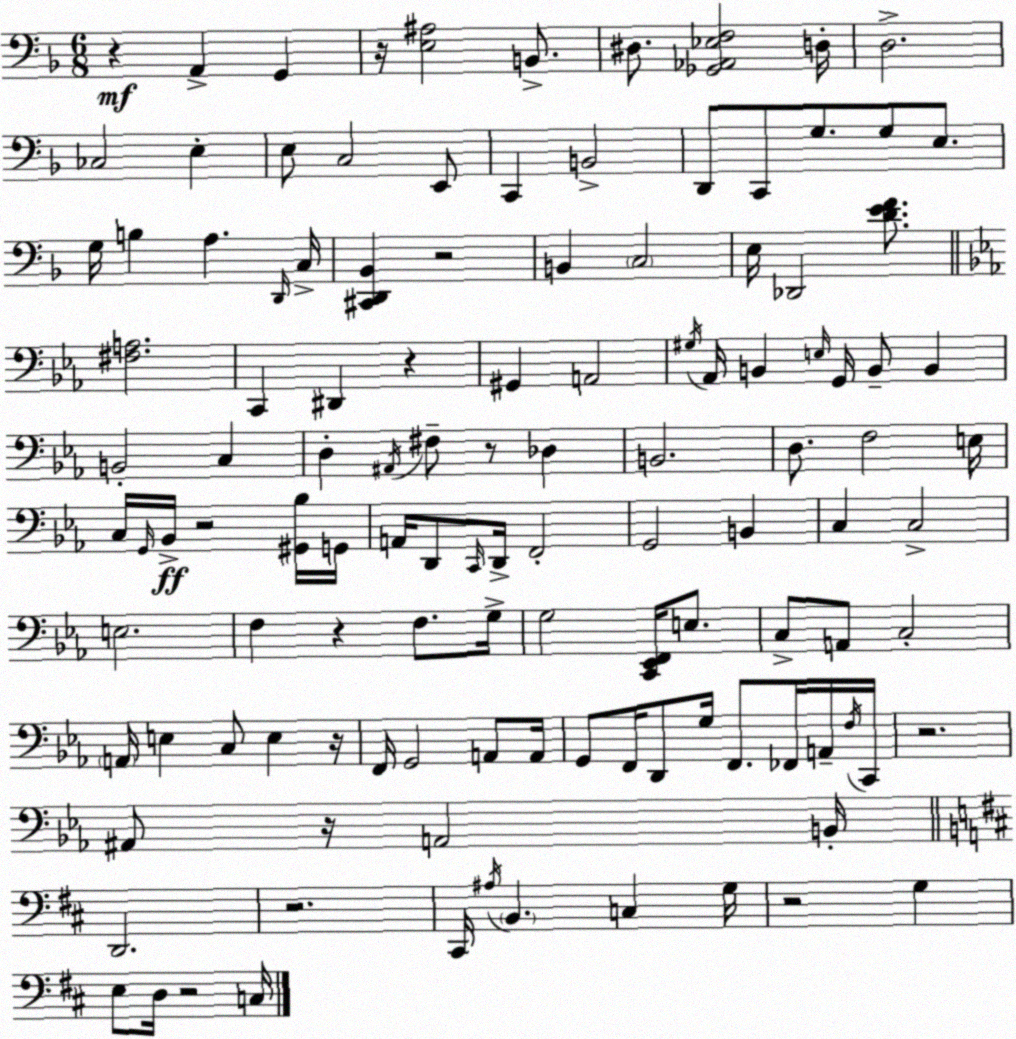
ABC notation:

X:1
T:
M:6/8
L:1/8
K:Dm clef=bass
!mf!z2 !accent!A,,2 G,,2 | z/2 [E,^A,]4 !accent!=B,,3/2 | ^D,3/2 [_G,,_A,,_E,F,]4 .=D,/2 | !accent!D,6 |
_C,4 .E,2 | E, C,4 E,, | C,,2 !accent!=B,,4 | D,, C,, G,3/2 G, E,3/2 |
G,/2 =B,2 A,3 {D,,/2} !accent!C,/2 | [^C,,D,,B,,]2 z4 | =B,,2 C,4 | E,/2 _D,,4 [=DEF]3/2 ||
K:Eb clef=bass
[^F,=A,]6 | C,,2 ^D,,2 z2 | ^G,,2 =A,,4 | {/^G,/2} A,,/2 =B,,2 {=E,/2} =G,,/2 !tenuto!=B,, =B,,2 |
.=B,,4 C,2 | .D,2 {/^A,,/2} !tenuto!^F, z _D,2 | =B,,6 | D,3/2 F,4 =E,/2 |
C,/2 {G,,/2} !ff!!accent!B,,/2 z4 [^G,,B,]/2 =G,,/2 | =A,,/2 D,, {C,,/2} !accent!D,,/2 .F,,4 | G,,4 =B,,2 | C,2 !accent!C,4 |
=E,6 | F,2 z2 F,3/2 !accent!G,/2 | G,4 [C,,E,,F,,]/2 =E,3/2 | !accent!C, =A,, .C,4 |
=A,,/2 =E,2 C, =E,2 z/2 | F,,/2 G,,4 =A,, =A,,/2 | G,, F,,/2 D,, G,/2 F,,3/2 _F,,/2 !tenuto!=A,,/2 {/=F,/2} C,,/2 | z6 |
^A,, z/2 =A,,4 .=B,,/2 ||
K:Bm clef=bass
D,,6 | z6 | C,,/2 {/^A,/2} B,,3 =C,2 G,/2 | z4 G,2 |
E, D,/2 z4 =C,/2 |]